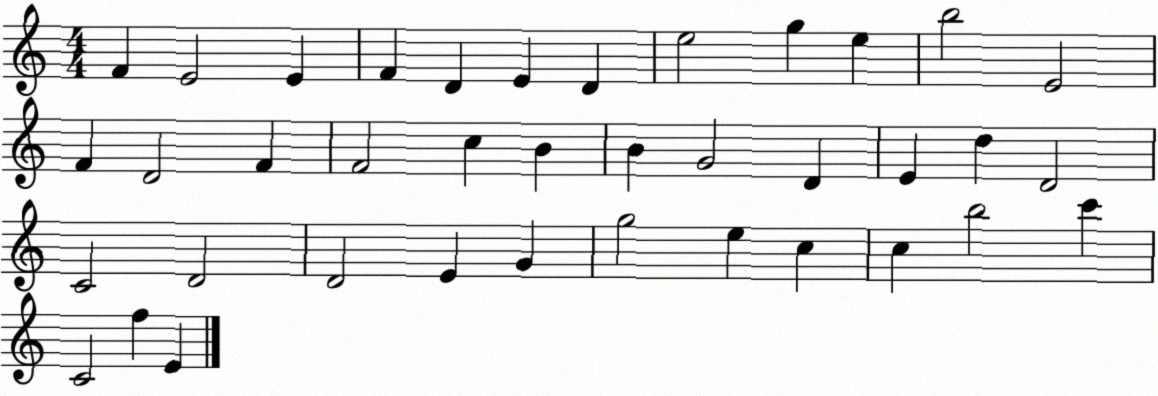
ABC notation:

X:1
T:
M:4/4
L:1/8
K:C
F2 E4 E2 | F2 D2 E2 D2 | e4 g2 e2 | b4 E4 |
F2 D4 F2 | F4 c2 B2 | B2 G4 D2 | E2 d2 D4 |
C4 D4 | D4 E2 G2 | g4 e2 c2 | c2 b4 c'2 |
C4 f2 E2 |]